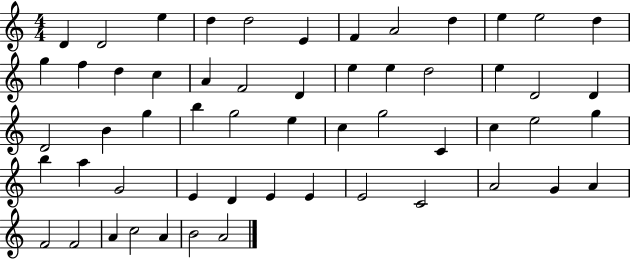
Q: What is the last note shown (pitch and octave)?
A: A4